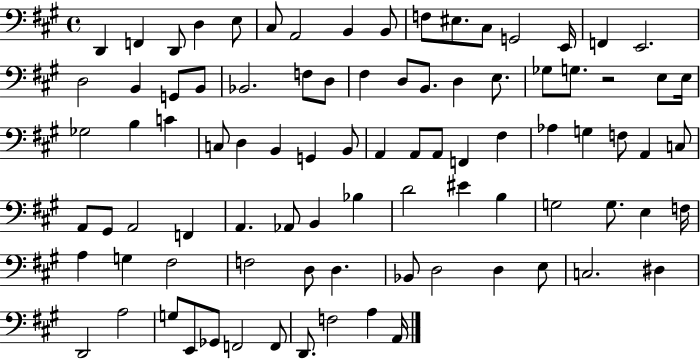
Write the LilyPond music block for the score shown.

{
  \clef bass
  \time 4/4
  \defaultTimeSignature
  \key a \major
  d,4 f,4 d,8 d4 e8 | cis8 a,2 b,4 b,8 | f8 eis8. cis8 g,2 e,16 | f,4 e,2. | \break d2 b,4 g,8 b,8 | bes,2. f8 d8 | fis4 d8 b,8. d4 e8. | ges8 g8. r2 e8 e16 | \break ges2 b4 c'4 | c8 d4 b,4 g,4 b,8 | a,4 a,8 a,8 f,4 fis4 | aes4 g4 f8 a,4 c8 | \break a,8 gis,8 a,2 f,4 | a,4. aes,8 b,4 bes4 | d'2 eis'4 b4 | g2 g8. e4 f16 | \break a4 g4 fis2 | f2 d8 d4. | bes,8 d2 d4 e8 | c2. dis4 | \break d,2 a2 | g8 e,8 ges,8 f,2 f,8 | d,8. f2 a4 a,16 | \bar "|."
}